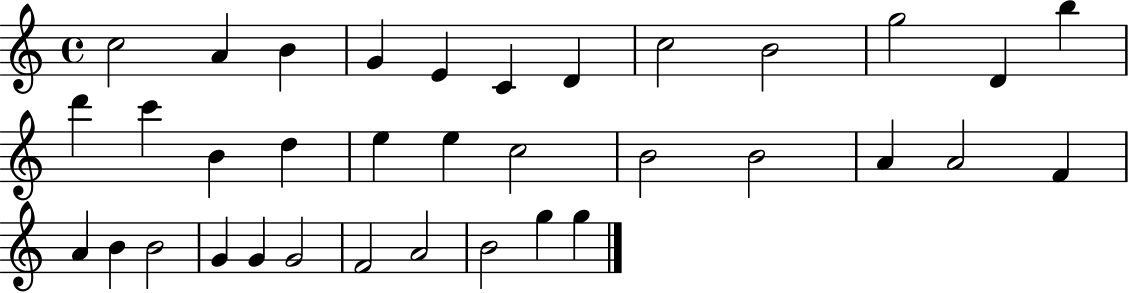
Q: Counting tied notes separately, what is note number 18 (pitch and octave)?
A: E5